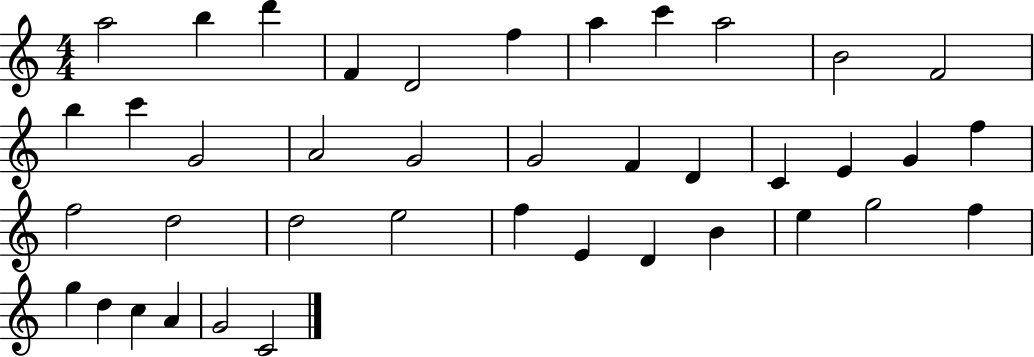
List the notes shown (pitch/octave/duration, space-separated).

A5/h B5/q D6/q F4/q D4/h F5/q A5/q C6/q A5/h B4/h F4/h B5/q C6/q G4/h A4/h G4/h G4/h F4/q D4/q C4/q E4/q G4/q F5/q F5/h D5/h D5/h E5/h F5/q E4/q D4/q B4/q E5/q G5/h F5/q G5/q D5/q C5/q A4/q G4/h C4/h